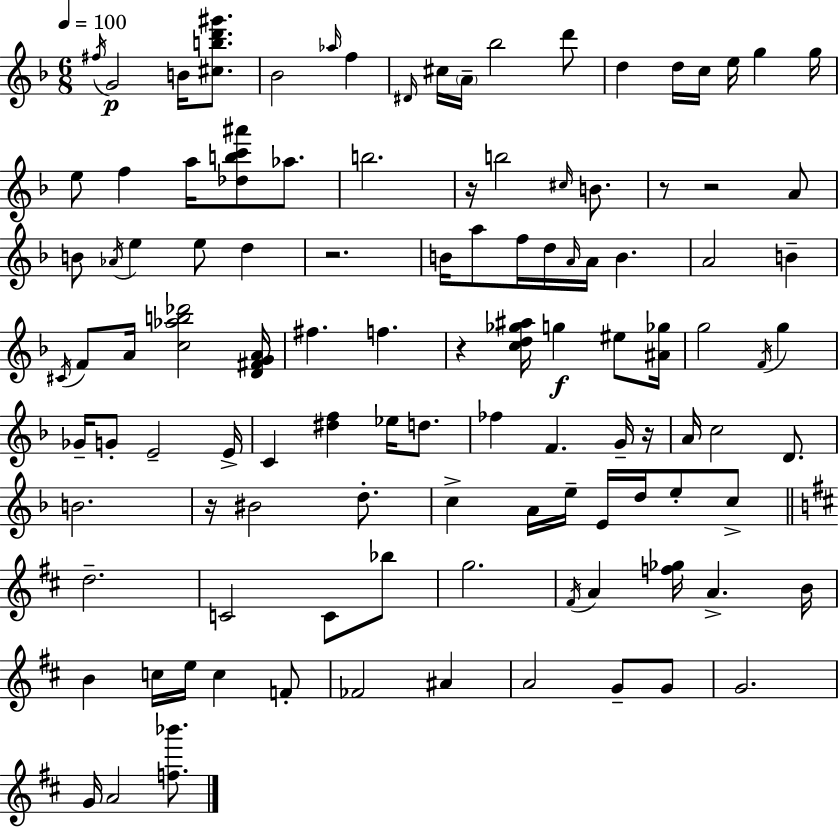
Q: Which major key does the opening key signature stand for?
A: F major